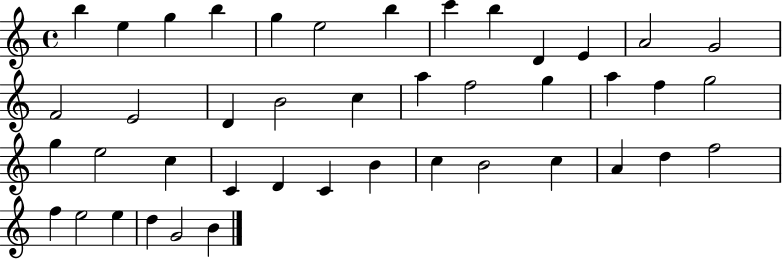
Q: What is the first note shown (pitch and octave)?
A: B5